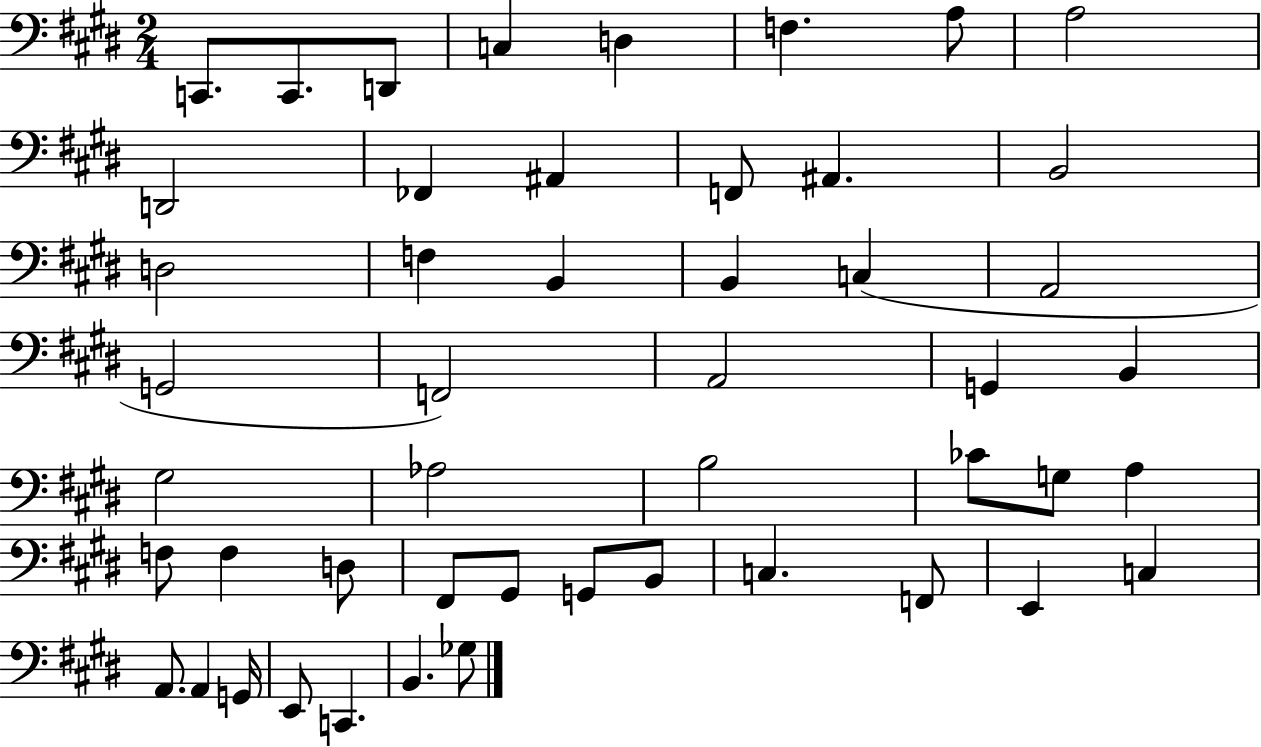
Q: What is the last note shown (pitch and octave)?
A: Gb3